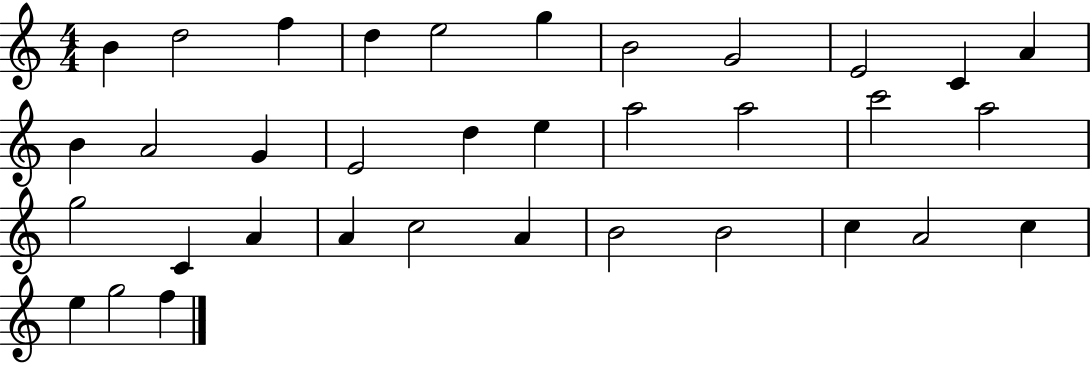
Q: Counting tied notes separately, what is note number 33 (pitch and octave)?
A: E5